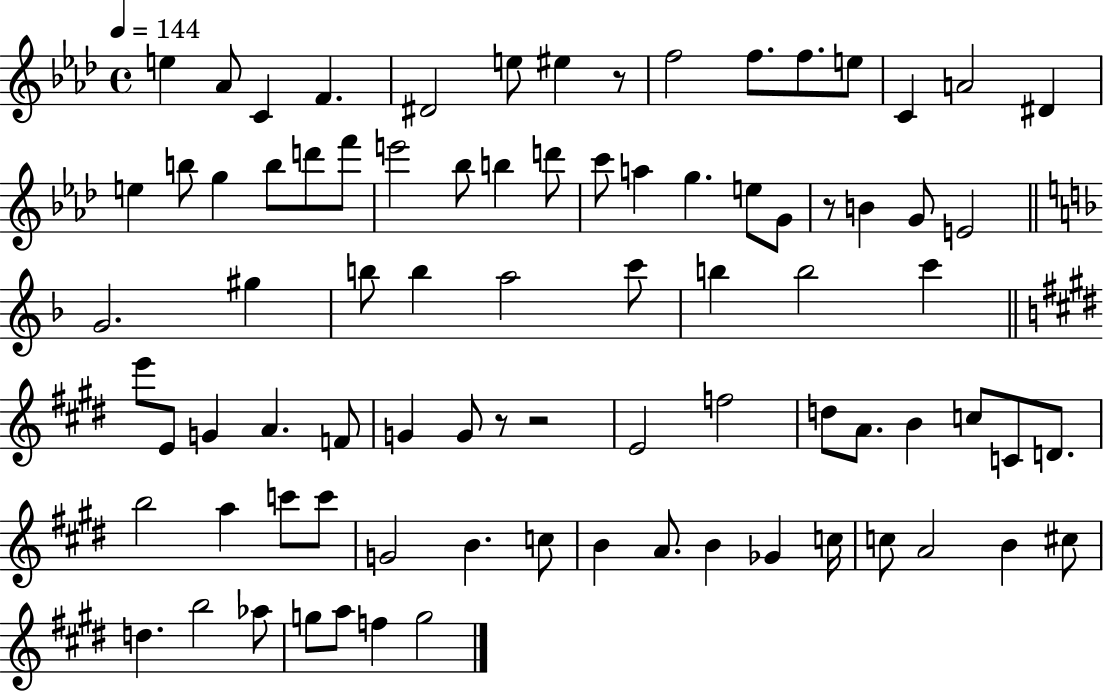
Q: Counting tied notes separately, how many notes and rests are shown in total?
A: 83